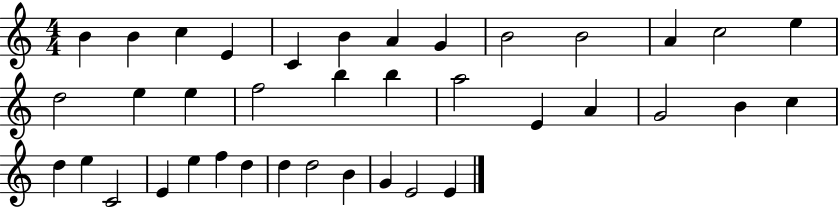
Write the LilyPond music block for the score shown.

{
  \clef treble
  \numericTimeSignature
  \time 4/4
  \key c \major
  b'4 b'4 c''4 e'4 | c'4 b'4 a'4 g'4 | b'2 b'2 | a'4 c''2 e''4 | \break d''2 e''4 e''4 | f''2 b''4 b''4 | a''2 e'4 a'4 | g'2 b'4 c''4 | \break d''4 e''4 c'2 | e'4 e''4 f''4 d''4 | d''4 d''2 b'4 | g'4 e'2 e'4 | \break \bar "|."
}